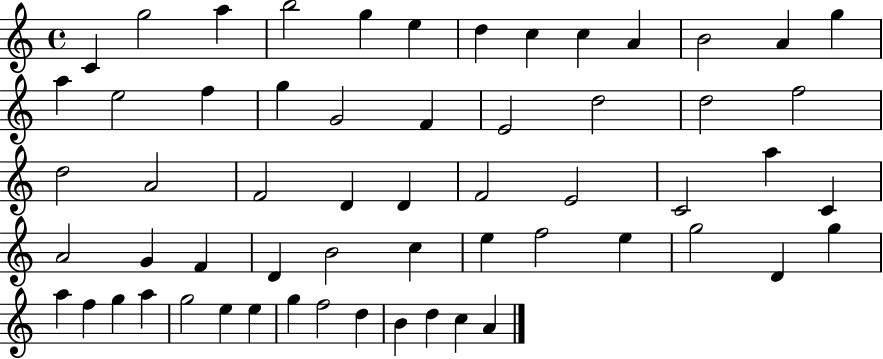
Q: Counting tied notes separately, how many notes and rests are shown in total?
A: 59